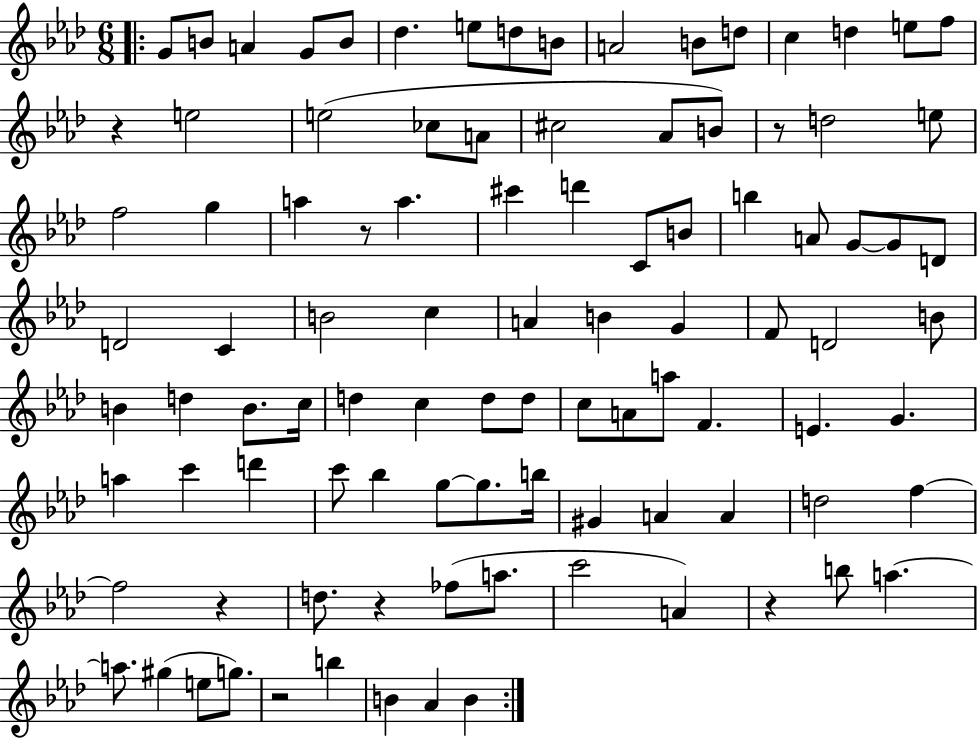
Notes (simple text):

G4/e B4/e A4/q G4/e B4/e Db5/q. E5/e D5/e B4/e A4/h B4/e D5/e C5/q D5/q E5/e F5/e R/q E5/h E5/h Cb5/e A4/e C#5/h Ab4/e B4/e R/e D5/h E5/e F5/h G5/q A5/q R/e A5/q. C#6/q D6/q C4/e B4/e B5/q A4/e G4/e G4/e D4/e D4/h C4/q B4/h C5/q A4/q B4/q G4/q F4/e D4/h B4/e B4/q D5/q B4/e. C5/s D5/q C5/q D5/e D5/e C5/e A4/e A5/e F4/q. E4/q. G4/q. A5/q C6/q D6/q C6/e Bb5/q G5/e G5/e. B5/s G#4/q A4/q A4/q D5/h F5/q F5/h R/q D5/e. R/q Fb5/e A5/e. C6/h A4/q R/q B5/e A5/q. A5/e. G#5/q E5/e G5/e. R/h B5/q B4/q Ab4/q B4/q